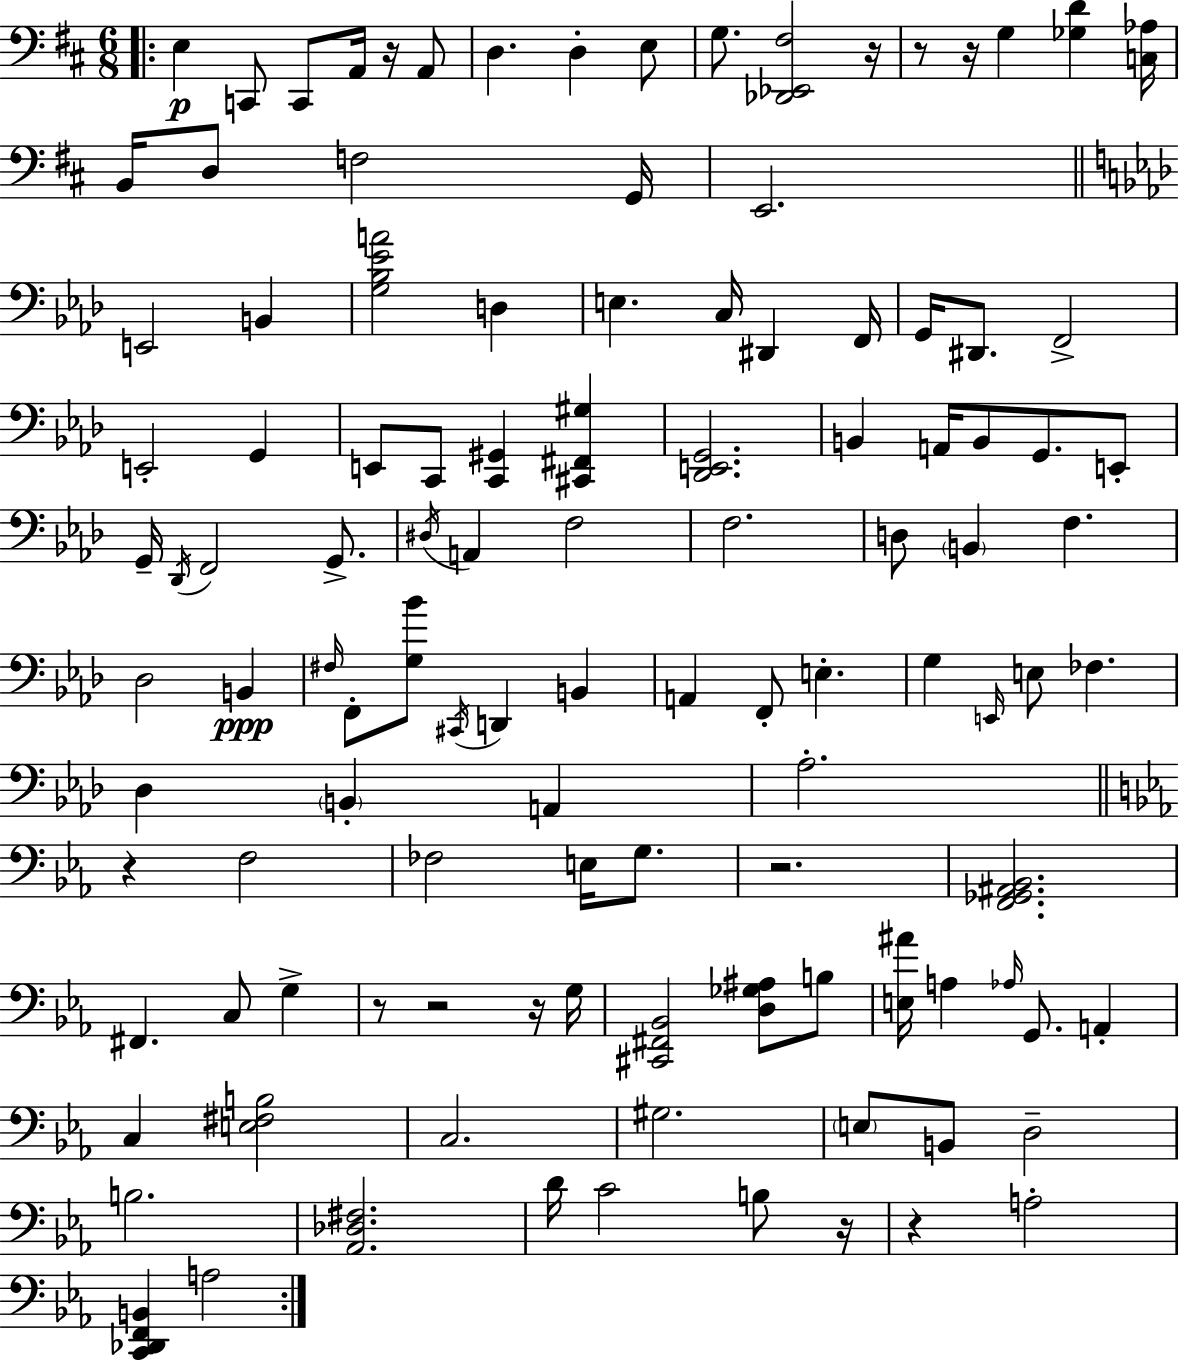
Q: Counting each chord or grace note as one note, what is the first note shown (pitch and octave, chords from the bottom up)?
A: E3